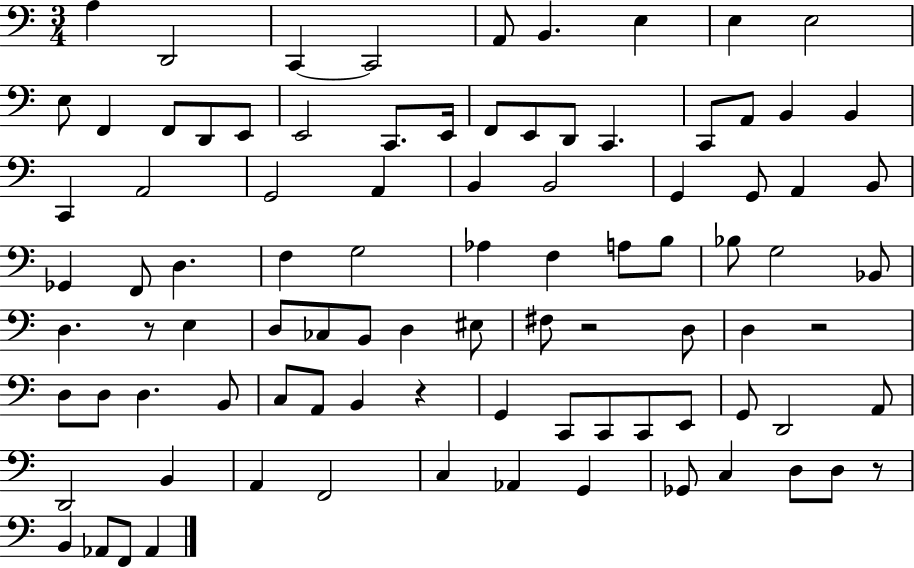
A3/q D2/h C2/q C2/h A2/e B2/q. E3/q E3/q E3/h E3/e F2/q F2/e D2/e E2/e E2/h C2/e. E2/s F2/e E2/e D2/e C2/q. C2/e A2/e B2/q B2/q C2/q A2/h G2/h A2/q B2/q B2/h G2/q G2/e A2/q B2/e Gb2/q F2/e D3/q. F3/q G3/h Ab3/q F3/q A3/e B3/e Bb3/e G3/h Bb2/e D3/q. R/e E3/q D3/e Cb3/e B2/e D3/q E#3/e F#3/e R/h D3/e D3/q R/h D3/e D3/e D3/q. B2/e C3/e A2/e B2/q R/q G2/q C2/e C2/e C2/e E2/e G2/e D2/h A2/e D2/h B2/q A2/q F2/h C3/q Ab2/q G2/q Gb2/e C3/q D3/e D3/e R/e B2/q Ab2/e F2/e Ab2/q